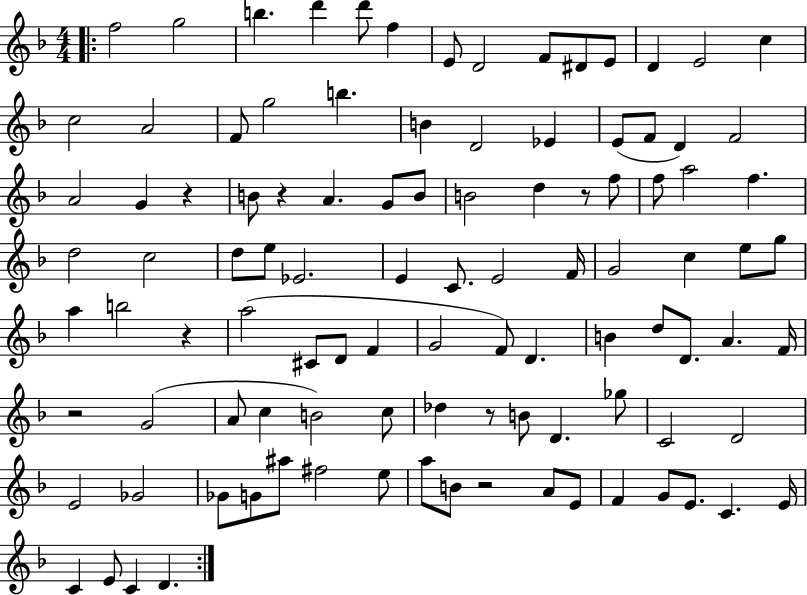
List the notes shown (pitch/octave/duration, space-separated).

F5/h G5/h B5/q. D6/q D6/e F5/q E4/e D4/h F4/e D#4/e E4/e D4/q E4/h C5/q C5/h A4/h F4/e G5/h B5/q. B4/q D4/h Eb4/q E4/e F4/e D4/q F4/h A4/h G4/q R/q B4/e R/q A4/q. G4/e B4/e B4/h D5/q R/e F5/e F5/e A5/h F5/q. D5/h C5/h D5/e E5/e Eb4/h. E4/q C4/e. E4/h F4/s G4/h C5/q E5/e G5/e A5/q B5/h R/q A5/h C#4/e D4/e F4/q G4/h F4/e D4/q. B4/q D5/e D4/e. A4/q. F4/s R/h G4/h A4/e C5/q B4/h C5/e Db5/q R/e B4/e D4/q. Gb5/e C4/h D4/h E4/h Gb4/h Gb4/e G4/e A#5/e F#5/h E5/e A5/e B4/e R/h A4/e E4/e F4/q G4/e E4/e. C4/q. E4/s C4/q E4/e C4/q D4/q.